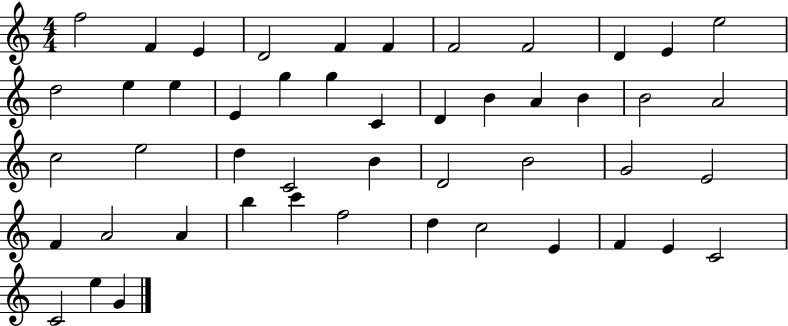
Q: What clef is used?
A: treble